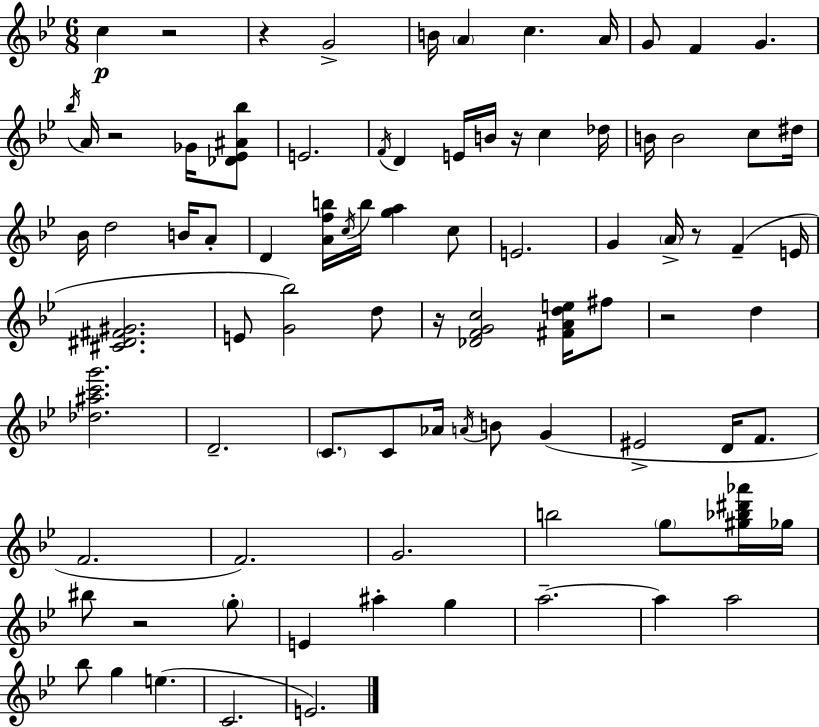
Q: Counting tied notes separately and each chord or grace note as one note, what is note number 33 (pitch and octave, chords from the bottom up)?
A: [G5,A5]